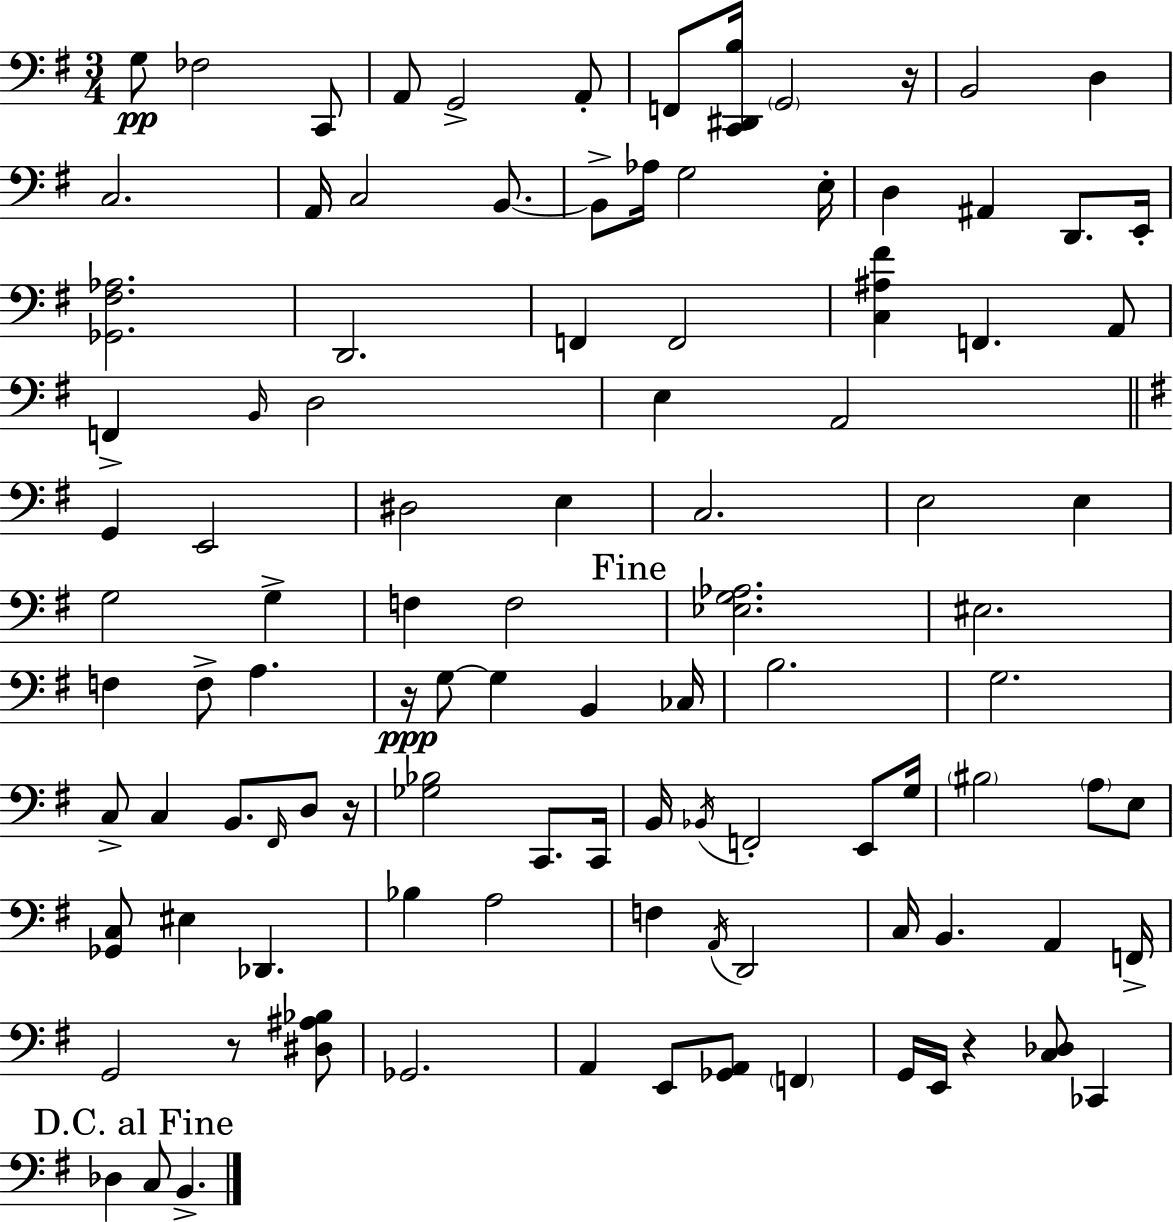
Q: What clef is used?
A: bass